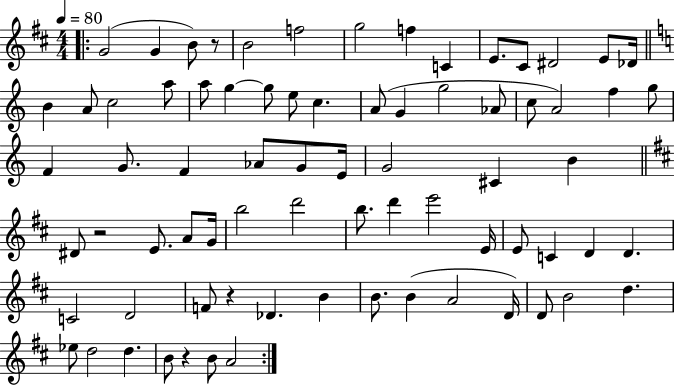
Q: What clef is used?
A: treble